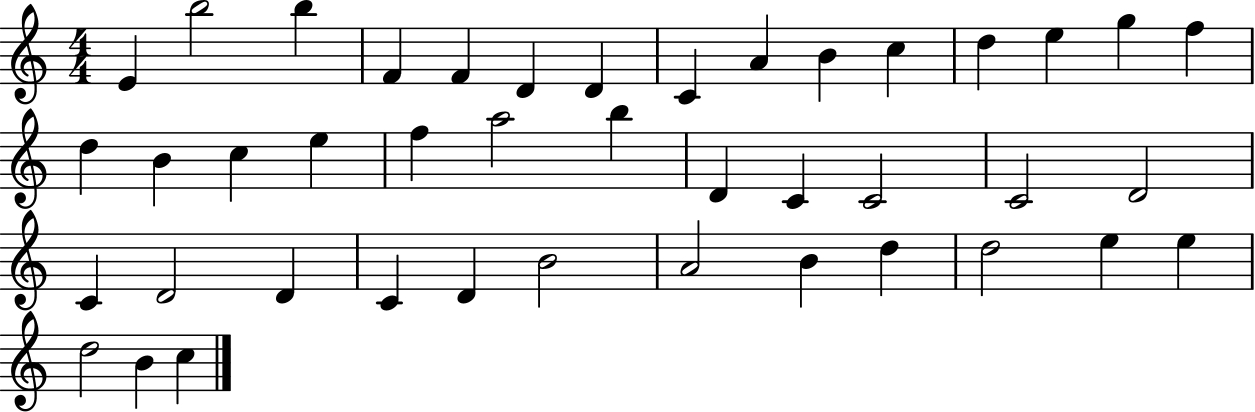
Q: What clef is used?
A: treble